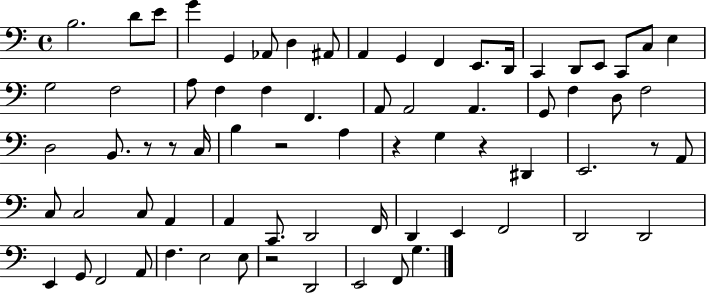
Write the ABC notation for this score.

X:1
T:
M:C
L:1/8
K:C clef=bass
B,6 D E | G2 G,,2 _A,, D,2 ^A,, | A,,2 G,,2 F,,2 E,,3/2 D,,/2 | C,,2 D,, E,, C,, C, E,2 |
G,4 F,4 | A, F,2 F,2 F,,3 | A,, A,,4 A,,3 | G,, F,2 D, F,4 |
D,4 B,,3/2 z z C,/2 | B,2 z4 A,2 | z2 G,2 z2 ^D,,2 | E,,6 z A,, |
C, C,4 C, A,,2 | A,,2 C,,3/2 D,,4 F,,/2 | D,,2 E,,2 F,,4 | D,,4 D,,4 |
E,,2 G,, F,,4 A,, | F,3 E,4 E, | z4 D,,4 | E,,4 F,, G,3 |]